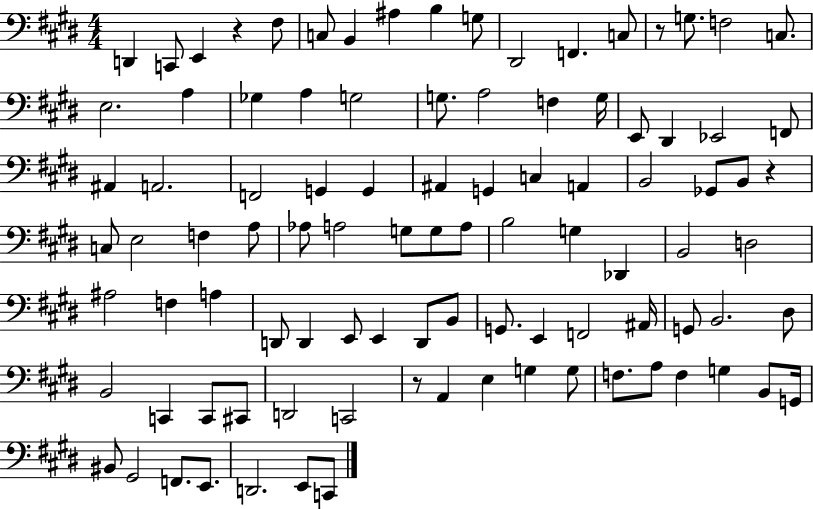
X:1
T:
M:4/4
L:1/8
K:E clef=bass
=D,,2 =C,, E,,2 z2 F, | =C, B,,2 ^A,2 B,2 =G, | D,,4 =F,,3 =C, | z =G,3/2 =F,4 =C,3/2 |
E,6 A,2 | _G,2 A,2 =G,4 | =G,3/2 A,4 =F,2 =G,/2 | E,, D,,2 _E,,4 =F,, |
^A,,2 =A,,6 | =F,,4 =G,,2 =G,,2 | ^A,,2 =G,,2 =C,2 =A,,2 | B,,4 _G,, B,, z2 |
=C, E,4 =F,2 A, | _A, =A,4 =G, =G, =A, | B,4 =G,2 _D,,2 | B,,4 =D,4 |
^A,4 =F,2 =A,2 | =D,, =D,,2 E,, E,,2 =D,, B,, | =G,,3/2 E,,2 =F,,4 ^A,,/2 | =G,, B,,6 D, |
B,,4 =C,,2 =C,, ^C,, | =D,,4 =C,,4 | z A,,2 E,2 =G,2 =G, | =F,3/2 A, =F,2 =G,2 B,, =G,,/2 |
^B,, G,,4 =F,,3/2 E,,3/2 | =D,,6 E,, =C,, |]